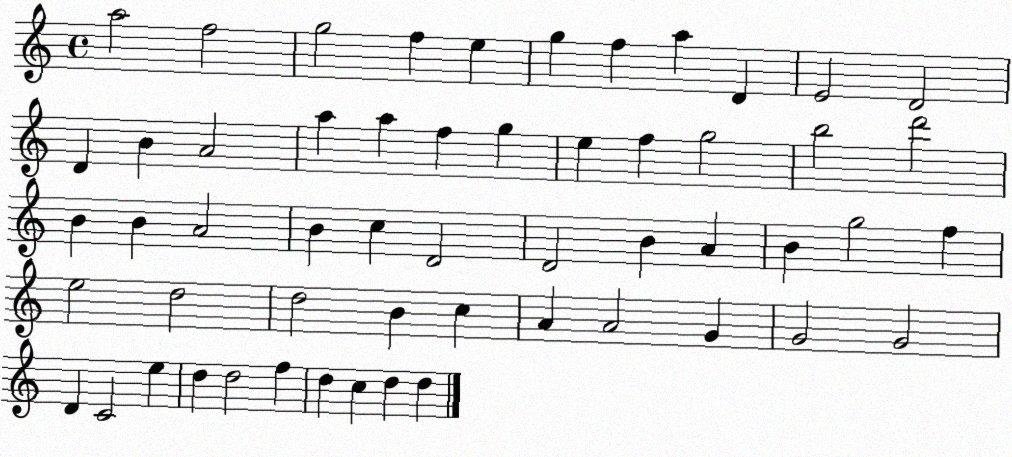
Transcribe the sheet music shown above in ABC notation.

X:1
T:
M:C
L:1/8
K:C
a4 f4 | g4 f2 e2 | g2 f2 a2 D2 | E4 D4 |
D2 B2 A4 | a2 a2 f2 g2 | e2 f2 g4 | b4 d'4 |
B2 B2 A4 | B2 c2 D4 | D4 B2 A2 | B2 g4 f2 |
e4 d4 | d4 B2 c2 | A2 A4 G2 | G4 G4 |
D2 C4 e2 | d2 d4 f2 | d2 c2 d2 d2 |]